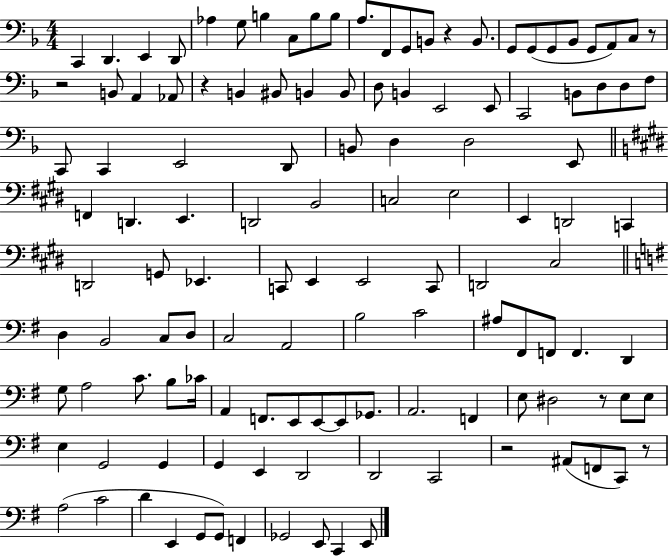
C2/q D2/q. E2/q D2/e Ab3/q G3/e B3/q C3/e B3/e B3/e A3/e. F2/e G2/e B2/e R/q B2/e. G2/e G2/e G2/e Bb2/e G2/e A2/e C3/e R/e R/h B2/e A2/q Ab2/e R/q B2/q B#2/e B2/q B2/e D3/e B2/q E2/h E2/e C2/h B2/e D3/e D3/e F3/e C2/e C2/q E2/h D2/e B2/e D3/q D3/h E2/e F2/q D2/q. E2/q. D2/h B2/h C3/h E3/h E2/q D2/h C2/q D2/h G2/e Eb2/q. C2/e E2/q E2/h C2/e D2/h C#3/h D3/q B2/h C3/e D3/e C3/h A2/h B3/h C4/h A#3/e F#2/e F2/e F2/q. D2/q G3/e A3/h C4/e. B3/e Cb4/s A2/q F2/e. E2/e E2/e E2/e Gb2/e. A2/h. F2/q E3/e D#3/h R/e E3/e E3/e E3/q G2/h G2/q G2/q E2/q D2/h D2/h C2/h R/h A#2/e F2/e C2/e R/e A3/h C4/h D4/q E2/q G2/e G2/e F2/q Gb2/h E2/e C2/q E2/e